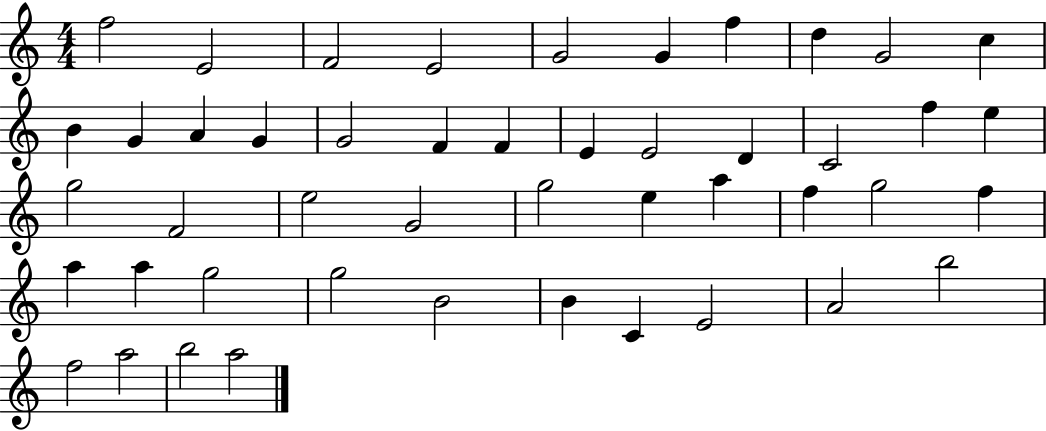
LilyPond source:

{
  \clef treble
  \numericTimeSignature
  \time 4/4
  \key c \major
  f''2 e'2 | f'2 e'2 | g'2 g'4 f''4 | d''4 g'2 c''4 | \break b'4 g'4 a'4 g'4 | g'2 f'4 f'4 | e'4 e'2 d'4 | c'2 f''4 e''4 | \break g''2 f'2 | e''2 g'2 | g''2 e''4 a''4 | f''4 g''2 f''4 | \break a''4 a''4 g''2 | g''2 b'2 | b'4 c'4 e'2 | a'2 b''2 | \break f''2 a''2 | b''2 a''2 | \bar "|."
}